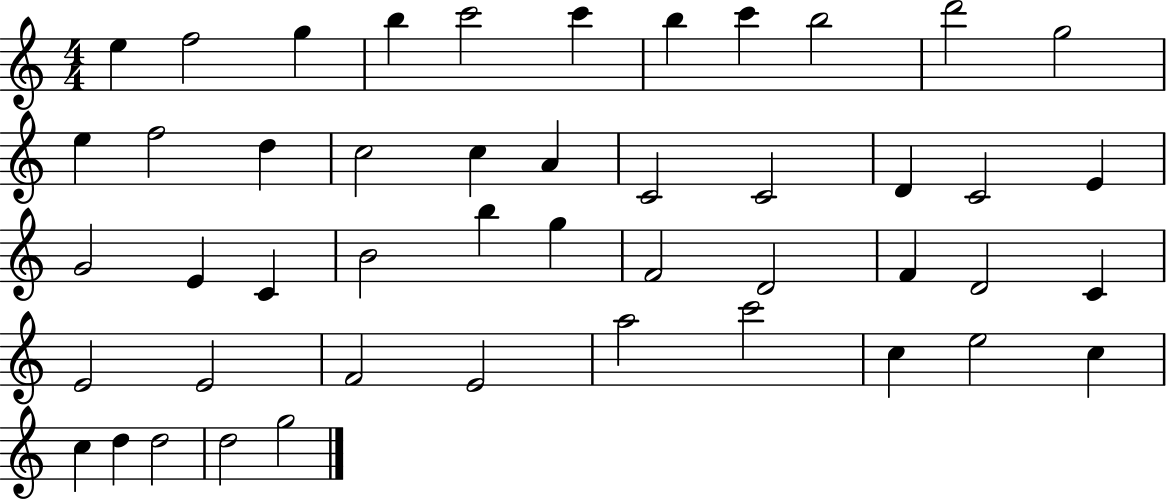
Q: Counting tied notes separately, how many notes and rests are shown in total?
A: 47